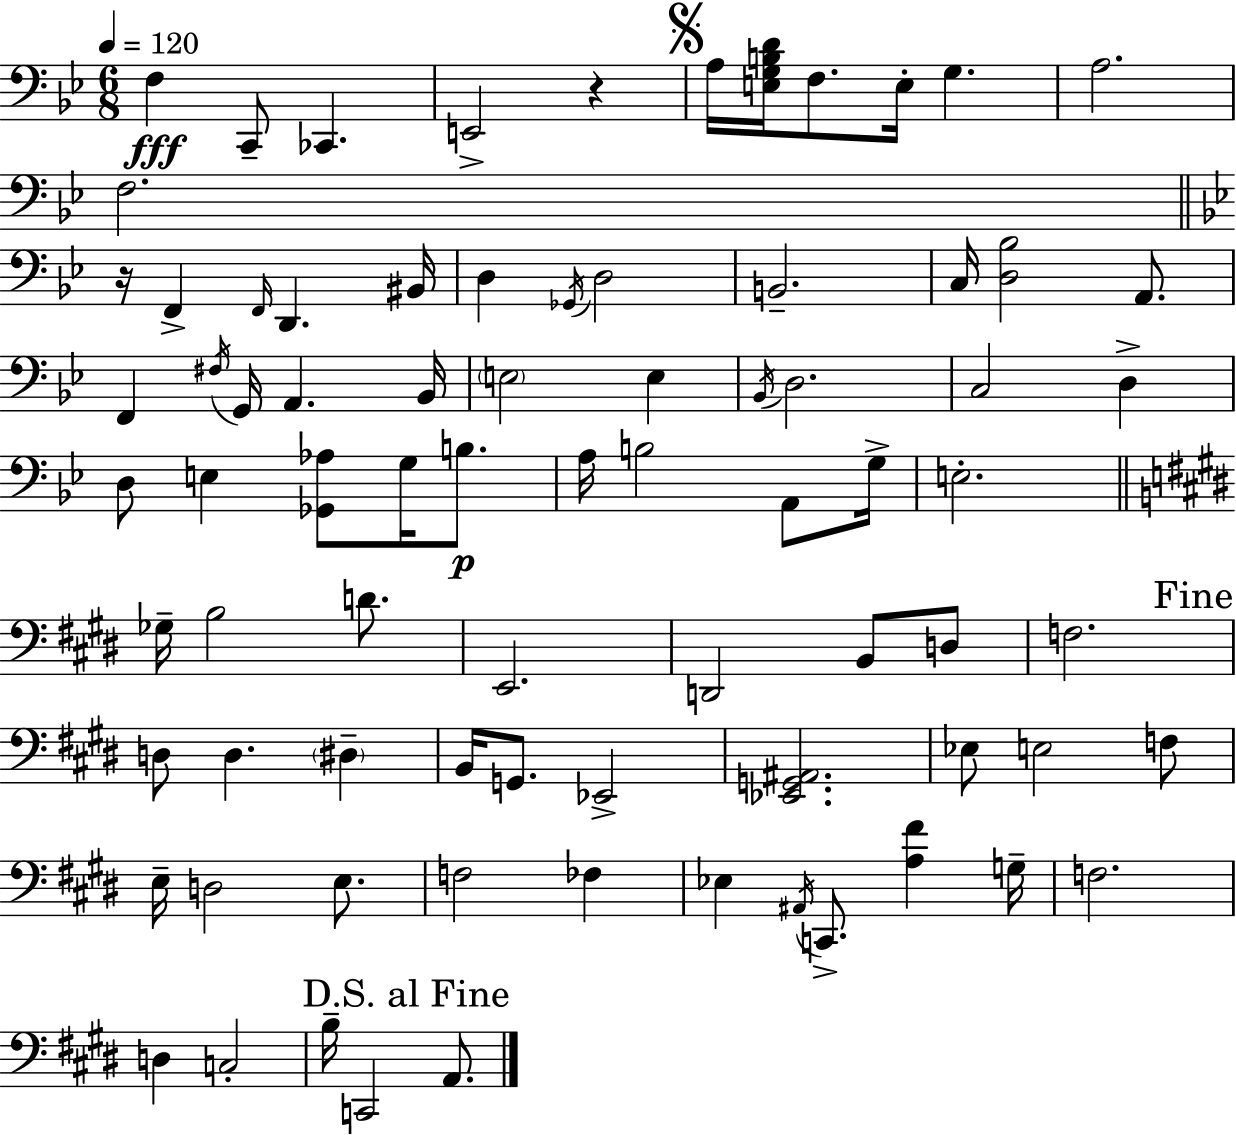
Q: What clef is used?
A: bass